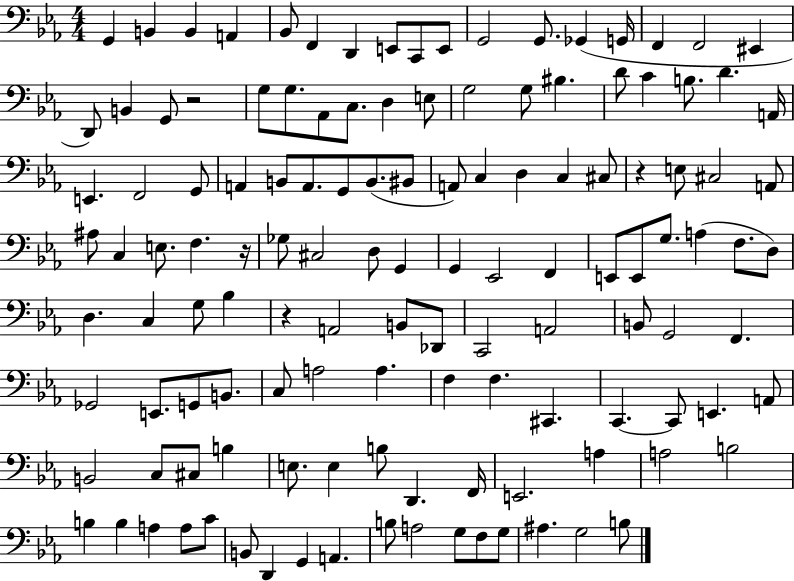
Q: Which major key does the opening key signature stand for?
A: Eb major